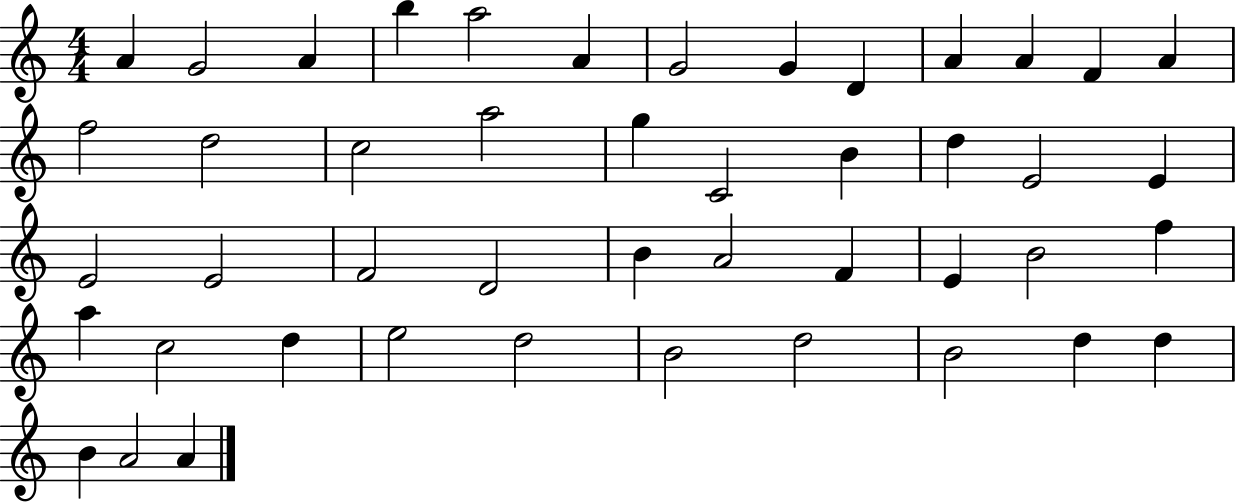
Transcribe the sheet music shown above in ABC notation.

X:1
T:
M:4/4
L:1/8
K:C
A2 G4 A2 | b2 a4 A2 | G4 G2 D2 | A2 A2 F2 A2 |
f4 d4 | c4 a4 | g2 C4 B2 | d2 E4 E2 |
E4 E4 | F4 D4 | B2 A4 F2 | E2 B4 f2 |
a2 c4 d2 | e4 d4 | B4 d4 | B4 d2 d2 |
B2 A4 A2 |]